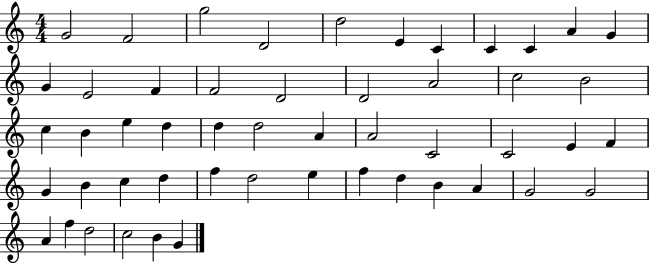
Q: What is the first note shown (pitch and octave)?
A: G4